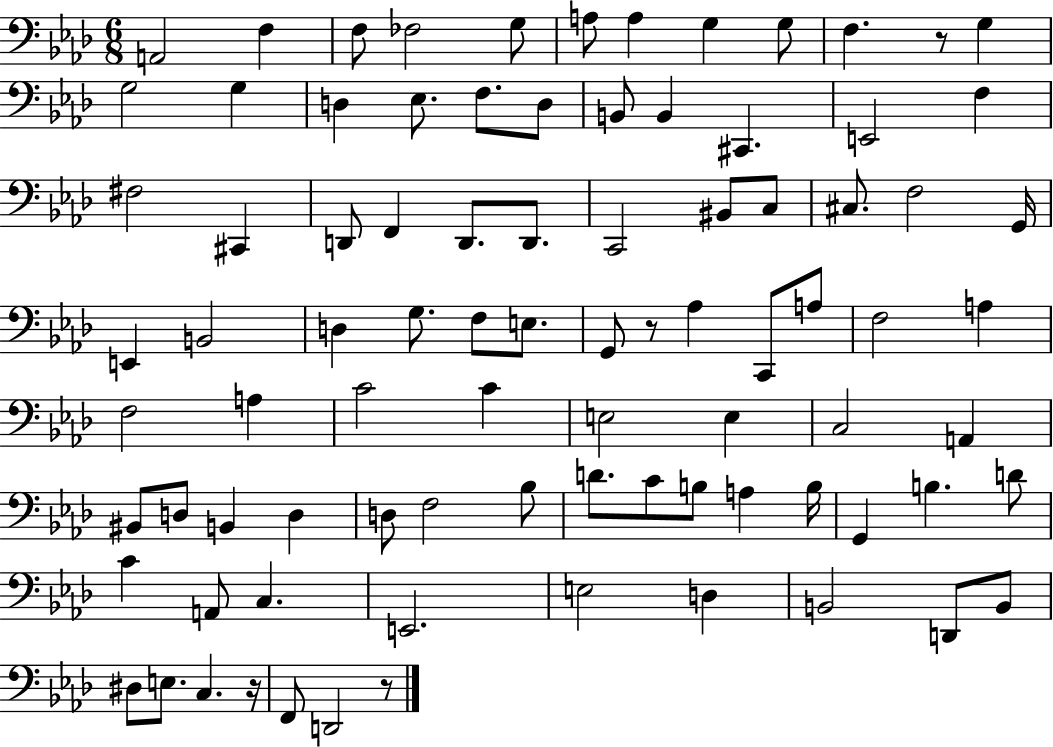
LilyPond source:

{
  \clef bass
  \numericTimeSignature
  \time 6/8
  \key aes \major
  a,2 f4 | f8 fes2 g8 | a8 a4 g4 g8 | f4. r8 g4 | \break g2 g4 | d4 ees8. f8. d8 | b,8 b,4 cis,4. | e,2 f4 | \break fis2 cis,4 | d,8 f,4 d,8. d,8. | c,2 bis,8 c8 | cis8. f2 g,16 | \break e,4 b,2 | d4 g8. f8 e8. | g,8 r8 aes4 c,8 a8 | f2 a4 | \break f2 a4 | c'2 c'4 | e2 e4 | c2 a,4 | \break bis,8 d8 b,4 d4 | d8 f2 bes8 | d'8. c'8 b8 a4 b16 | g,4 b4. d'8 | \break c'4 a,8 c4. | e,2. | e2 d4 | b,2 d,8 b,8 | \break dis8 e8. c4. r16 | f,8 d,2 r8 | \bar "|."
}